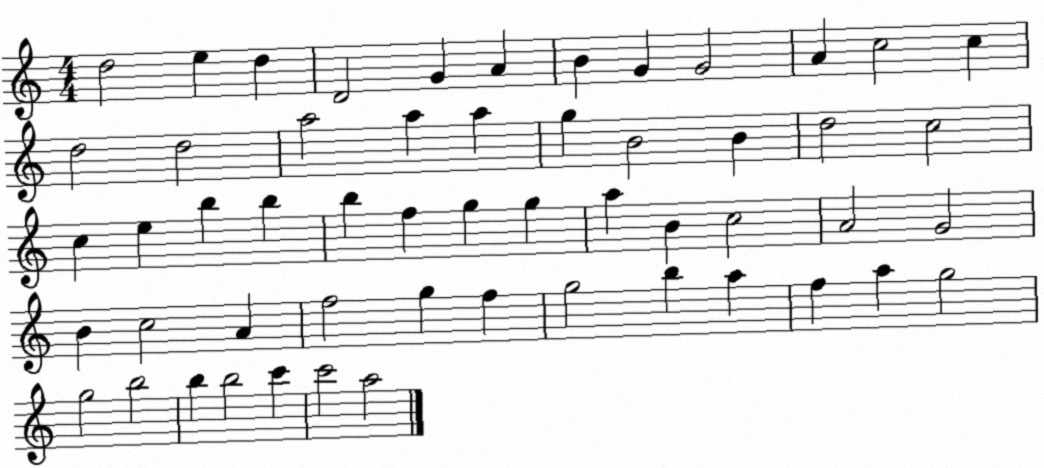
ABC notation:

X:1
T:
M:4/4
L:1/8
K:C
d4 e2 d2 | D4 G2 A2 | B2 G2 G4 | A2 c4 c2 |
d4 d4 | a4 a2 a2 | g2 B4 B2 | d4 c4 |
c2 e2 b2 b2 | b2 f2 g2 g2 | a2 B2 c4 | A4 G4 |
B2 c4 A2 | f4 g2 f2 | g4 b2 a2 | f2 a2 g4 |
g4 b4 | b2 b4 c'2 | c'4 a4 |]